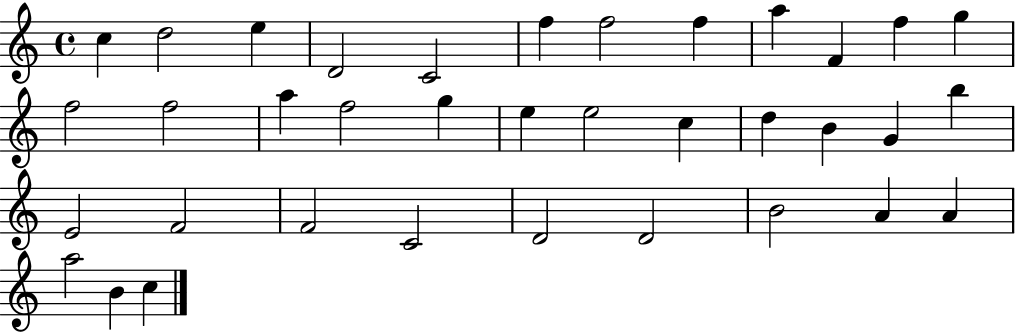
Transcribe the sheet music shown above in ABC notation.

X:1
T:
M:C
L:1/8
K:C
c2 d4 e2 | D4 C4 | f2 f4 f2 | a2 F2 f2 g2 |
f4 f4 | a2 f4 g2 | e2 e4 c2 | d2 B2 G2 b2 |
E4 F4 | F4 C4 | D4 D4 | B4 A2 A2 |
a4 B2 c2 |]